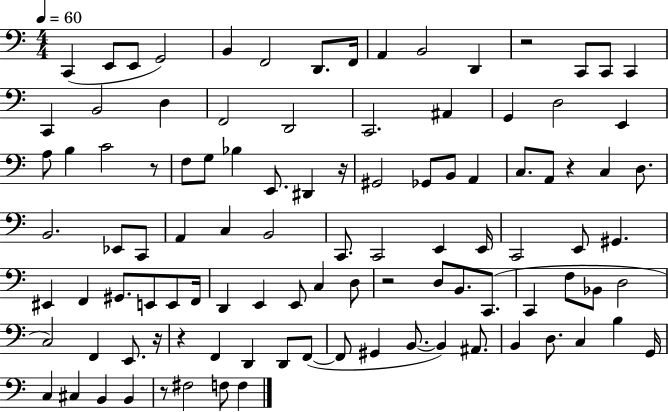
X:1
T:
M:4/4
L:1/8
Q:1/4=60
K:C clef=bass
(C,,2 E,, E,, G,,4) | B,,2 F,,4 D,,3/2 F,,/2 | A,,2 B,,4 D,,2 | z4 C,, C,, C,,2 |
C,,2 B,,4 D,2 | F,,4 D,,4 | C,,6 ^A,,2 | G,,2 D,4 E,,2 |
A, B,2 C4 z | F, G, _B,2 E,,3/2 ^D,,2 z/2 | ^G,,4 _G,, B,, A,,2 | C,3/2 A,, z2 C,2 D,3/2 |
B,,6 _E,, C,, | A,,2 C,2 B,,4 | C,,3/2 C,,4 E,,2 E,,/2 | C,,4 E,, ^G,,3 |
^E,,2 F,,2 ^G,,3/2 =E,, =E,, F,,/2 | D,,2 E,,2 E,, C,2 D, | z4 D, B,,3/2 (C,,3/2 | C,,2 F, _B,, D,4 |
C,4) F,,2 E,,3/2 z/2 | z2 F,,2 D,,2 D,, (F,,- | F,, ^G,,2 B,,3/2- B,,2) ^A,,3/2 | B,,2 D,3/2 C,2 B,2 G,,/2 |
C,2 ^C,2 B,,2 B,,2 | z ^F,4 =F, =F,2 |]